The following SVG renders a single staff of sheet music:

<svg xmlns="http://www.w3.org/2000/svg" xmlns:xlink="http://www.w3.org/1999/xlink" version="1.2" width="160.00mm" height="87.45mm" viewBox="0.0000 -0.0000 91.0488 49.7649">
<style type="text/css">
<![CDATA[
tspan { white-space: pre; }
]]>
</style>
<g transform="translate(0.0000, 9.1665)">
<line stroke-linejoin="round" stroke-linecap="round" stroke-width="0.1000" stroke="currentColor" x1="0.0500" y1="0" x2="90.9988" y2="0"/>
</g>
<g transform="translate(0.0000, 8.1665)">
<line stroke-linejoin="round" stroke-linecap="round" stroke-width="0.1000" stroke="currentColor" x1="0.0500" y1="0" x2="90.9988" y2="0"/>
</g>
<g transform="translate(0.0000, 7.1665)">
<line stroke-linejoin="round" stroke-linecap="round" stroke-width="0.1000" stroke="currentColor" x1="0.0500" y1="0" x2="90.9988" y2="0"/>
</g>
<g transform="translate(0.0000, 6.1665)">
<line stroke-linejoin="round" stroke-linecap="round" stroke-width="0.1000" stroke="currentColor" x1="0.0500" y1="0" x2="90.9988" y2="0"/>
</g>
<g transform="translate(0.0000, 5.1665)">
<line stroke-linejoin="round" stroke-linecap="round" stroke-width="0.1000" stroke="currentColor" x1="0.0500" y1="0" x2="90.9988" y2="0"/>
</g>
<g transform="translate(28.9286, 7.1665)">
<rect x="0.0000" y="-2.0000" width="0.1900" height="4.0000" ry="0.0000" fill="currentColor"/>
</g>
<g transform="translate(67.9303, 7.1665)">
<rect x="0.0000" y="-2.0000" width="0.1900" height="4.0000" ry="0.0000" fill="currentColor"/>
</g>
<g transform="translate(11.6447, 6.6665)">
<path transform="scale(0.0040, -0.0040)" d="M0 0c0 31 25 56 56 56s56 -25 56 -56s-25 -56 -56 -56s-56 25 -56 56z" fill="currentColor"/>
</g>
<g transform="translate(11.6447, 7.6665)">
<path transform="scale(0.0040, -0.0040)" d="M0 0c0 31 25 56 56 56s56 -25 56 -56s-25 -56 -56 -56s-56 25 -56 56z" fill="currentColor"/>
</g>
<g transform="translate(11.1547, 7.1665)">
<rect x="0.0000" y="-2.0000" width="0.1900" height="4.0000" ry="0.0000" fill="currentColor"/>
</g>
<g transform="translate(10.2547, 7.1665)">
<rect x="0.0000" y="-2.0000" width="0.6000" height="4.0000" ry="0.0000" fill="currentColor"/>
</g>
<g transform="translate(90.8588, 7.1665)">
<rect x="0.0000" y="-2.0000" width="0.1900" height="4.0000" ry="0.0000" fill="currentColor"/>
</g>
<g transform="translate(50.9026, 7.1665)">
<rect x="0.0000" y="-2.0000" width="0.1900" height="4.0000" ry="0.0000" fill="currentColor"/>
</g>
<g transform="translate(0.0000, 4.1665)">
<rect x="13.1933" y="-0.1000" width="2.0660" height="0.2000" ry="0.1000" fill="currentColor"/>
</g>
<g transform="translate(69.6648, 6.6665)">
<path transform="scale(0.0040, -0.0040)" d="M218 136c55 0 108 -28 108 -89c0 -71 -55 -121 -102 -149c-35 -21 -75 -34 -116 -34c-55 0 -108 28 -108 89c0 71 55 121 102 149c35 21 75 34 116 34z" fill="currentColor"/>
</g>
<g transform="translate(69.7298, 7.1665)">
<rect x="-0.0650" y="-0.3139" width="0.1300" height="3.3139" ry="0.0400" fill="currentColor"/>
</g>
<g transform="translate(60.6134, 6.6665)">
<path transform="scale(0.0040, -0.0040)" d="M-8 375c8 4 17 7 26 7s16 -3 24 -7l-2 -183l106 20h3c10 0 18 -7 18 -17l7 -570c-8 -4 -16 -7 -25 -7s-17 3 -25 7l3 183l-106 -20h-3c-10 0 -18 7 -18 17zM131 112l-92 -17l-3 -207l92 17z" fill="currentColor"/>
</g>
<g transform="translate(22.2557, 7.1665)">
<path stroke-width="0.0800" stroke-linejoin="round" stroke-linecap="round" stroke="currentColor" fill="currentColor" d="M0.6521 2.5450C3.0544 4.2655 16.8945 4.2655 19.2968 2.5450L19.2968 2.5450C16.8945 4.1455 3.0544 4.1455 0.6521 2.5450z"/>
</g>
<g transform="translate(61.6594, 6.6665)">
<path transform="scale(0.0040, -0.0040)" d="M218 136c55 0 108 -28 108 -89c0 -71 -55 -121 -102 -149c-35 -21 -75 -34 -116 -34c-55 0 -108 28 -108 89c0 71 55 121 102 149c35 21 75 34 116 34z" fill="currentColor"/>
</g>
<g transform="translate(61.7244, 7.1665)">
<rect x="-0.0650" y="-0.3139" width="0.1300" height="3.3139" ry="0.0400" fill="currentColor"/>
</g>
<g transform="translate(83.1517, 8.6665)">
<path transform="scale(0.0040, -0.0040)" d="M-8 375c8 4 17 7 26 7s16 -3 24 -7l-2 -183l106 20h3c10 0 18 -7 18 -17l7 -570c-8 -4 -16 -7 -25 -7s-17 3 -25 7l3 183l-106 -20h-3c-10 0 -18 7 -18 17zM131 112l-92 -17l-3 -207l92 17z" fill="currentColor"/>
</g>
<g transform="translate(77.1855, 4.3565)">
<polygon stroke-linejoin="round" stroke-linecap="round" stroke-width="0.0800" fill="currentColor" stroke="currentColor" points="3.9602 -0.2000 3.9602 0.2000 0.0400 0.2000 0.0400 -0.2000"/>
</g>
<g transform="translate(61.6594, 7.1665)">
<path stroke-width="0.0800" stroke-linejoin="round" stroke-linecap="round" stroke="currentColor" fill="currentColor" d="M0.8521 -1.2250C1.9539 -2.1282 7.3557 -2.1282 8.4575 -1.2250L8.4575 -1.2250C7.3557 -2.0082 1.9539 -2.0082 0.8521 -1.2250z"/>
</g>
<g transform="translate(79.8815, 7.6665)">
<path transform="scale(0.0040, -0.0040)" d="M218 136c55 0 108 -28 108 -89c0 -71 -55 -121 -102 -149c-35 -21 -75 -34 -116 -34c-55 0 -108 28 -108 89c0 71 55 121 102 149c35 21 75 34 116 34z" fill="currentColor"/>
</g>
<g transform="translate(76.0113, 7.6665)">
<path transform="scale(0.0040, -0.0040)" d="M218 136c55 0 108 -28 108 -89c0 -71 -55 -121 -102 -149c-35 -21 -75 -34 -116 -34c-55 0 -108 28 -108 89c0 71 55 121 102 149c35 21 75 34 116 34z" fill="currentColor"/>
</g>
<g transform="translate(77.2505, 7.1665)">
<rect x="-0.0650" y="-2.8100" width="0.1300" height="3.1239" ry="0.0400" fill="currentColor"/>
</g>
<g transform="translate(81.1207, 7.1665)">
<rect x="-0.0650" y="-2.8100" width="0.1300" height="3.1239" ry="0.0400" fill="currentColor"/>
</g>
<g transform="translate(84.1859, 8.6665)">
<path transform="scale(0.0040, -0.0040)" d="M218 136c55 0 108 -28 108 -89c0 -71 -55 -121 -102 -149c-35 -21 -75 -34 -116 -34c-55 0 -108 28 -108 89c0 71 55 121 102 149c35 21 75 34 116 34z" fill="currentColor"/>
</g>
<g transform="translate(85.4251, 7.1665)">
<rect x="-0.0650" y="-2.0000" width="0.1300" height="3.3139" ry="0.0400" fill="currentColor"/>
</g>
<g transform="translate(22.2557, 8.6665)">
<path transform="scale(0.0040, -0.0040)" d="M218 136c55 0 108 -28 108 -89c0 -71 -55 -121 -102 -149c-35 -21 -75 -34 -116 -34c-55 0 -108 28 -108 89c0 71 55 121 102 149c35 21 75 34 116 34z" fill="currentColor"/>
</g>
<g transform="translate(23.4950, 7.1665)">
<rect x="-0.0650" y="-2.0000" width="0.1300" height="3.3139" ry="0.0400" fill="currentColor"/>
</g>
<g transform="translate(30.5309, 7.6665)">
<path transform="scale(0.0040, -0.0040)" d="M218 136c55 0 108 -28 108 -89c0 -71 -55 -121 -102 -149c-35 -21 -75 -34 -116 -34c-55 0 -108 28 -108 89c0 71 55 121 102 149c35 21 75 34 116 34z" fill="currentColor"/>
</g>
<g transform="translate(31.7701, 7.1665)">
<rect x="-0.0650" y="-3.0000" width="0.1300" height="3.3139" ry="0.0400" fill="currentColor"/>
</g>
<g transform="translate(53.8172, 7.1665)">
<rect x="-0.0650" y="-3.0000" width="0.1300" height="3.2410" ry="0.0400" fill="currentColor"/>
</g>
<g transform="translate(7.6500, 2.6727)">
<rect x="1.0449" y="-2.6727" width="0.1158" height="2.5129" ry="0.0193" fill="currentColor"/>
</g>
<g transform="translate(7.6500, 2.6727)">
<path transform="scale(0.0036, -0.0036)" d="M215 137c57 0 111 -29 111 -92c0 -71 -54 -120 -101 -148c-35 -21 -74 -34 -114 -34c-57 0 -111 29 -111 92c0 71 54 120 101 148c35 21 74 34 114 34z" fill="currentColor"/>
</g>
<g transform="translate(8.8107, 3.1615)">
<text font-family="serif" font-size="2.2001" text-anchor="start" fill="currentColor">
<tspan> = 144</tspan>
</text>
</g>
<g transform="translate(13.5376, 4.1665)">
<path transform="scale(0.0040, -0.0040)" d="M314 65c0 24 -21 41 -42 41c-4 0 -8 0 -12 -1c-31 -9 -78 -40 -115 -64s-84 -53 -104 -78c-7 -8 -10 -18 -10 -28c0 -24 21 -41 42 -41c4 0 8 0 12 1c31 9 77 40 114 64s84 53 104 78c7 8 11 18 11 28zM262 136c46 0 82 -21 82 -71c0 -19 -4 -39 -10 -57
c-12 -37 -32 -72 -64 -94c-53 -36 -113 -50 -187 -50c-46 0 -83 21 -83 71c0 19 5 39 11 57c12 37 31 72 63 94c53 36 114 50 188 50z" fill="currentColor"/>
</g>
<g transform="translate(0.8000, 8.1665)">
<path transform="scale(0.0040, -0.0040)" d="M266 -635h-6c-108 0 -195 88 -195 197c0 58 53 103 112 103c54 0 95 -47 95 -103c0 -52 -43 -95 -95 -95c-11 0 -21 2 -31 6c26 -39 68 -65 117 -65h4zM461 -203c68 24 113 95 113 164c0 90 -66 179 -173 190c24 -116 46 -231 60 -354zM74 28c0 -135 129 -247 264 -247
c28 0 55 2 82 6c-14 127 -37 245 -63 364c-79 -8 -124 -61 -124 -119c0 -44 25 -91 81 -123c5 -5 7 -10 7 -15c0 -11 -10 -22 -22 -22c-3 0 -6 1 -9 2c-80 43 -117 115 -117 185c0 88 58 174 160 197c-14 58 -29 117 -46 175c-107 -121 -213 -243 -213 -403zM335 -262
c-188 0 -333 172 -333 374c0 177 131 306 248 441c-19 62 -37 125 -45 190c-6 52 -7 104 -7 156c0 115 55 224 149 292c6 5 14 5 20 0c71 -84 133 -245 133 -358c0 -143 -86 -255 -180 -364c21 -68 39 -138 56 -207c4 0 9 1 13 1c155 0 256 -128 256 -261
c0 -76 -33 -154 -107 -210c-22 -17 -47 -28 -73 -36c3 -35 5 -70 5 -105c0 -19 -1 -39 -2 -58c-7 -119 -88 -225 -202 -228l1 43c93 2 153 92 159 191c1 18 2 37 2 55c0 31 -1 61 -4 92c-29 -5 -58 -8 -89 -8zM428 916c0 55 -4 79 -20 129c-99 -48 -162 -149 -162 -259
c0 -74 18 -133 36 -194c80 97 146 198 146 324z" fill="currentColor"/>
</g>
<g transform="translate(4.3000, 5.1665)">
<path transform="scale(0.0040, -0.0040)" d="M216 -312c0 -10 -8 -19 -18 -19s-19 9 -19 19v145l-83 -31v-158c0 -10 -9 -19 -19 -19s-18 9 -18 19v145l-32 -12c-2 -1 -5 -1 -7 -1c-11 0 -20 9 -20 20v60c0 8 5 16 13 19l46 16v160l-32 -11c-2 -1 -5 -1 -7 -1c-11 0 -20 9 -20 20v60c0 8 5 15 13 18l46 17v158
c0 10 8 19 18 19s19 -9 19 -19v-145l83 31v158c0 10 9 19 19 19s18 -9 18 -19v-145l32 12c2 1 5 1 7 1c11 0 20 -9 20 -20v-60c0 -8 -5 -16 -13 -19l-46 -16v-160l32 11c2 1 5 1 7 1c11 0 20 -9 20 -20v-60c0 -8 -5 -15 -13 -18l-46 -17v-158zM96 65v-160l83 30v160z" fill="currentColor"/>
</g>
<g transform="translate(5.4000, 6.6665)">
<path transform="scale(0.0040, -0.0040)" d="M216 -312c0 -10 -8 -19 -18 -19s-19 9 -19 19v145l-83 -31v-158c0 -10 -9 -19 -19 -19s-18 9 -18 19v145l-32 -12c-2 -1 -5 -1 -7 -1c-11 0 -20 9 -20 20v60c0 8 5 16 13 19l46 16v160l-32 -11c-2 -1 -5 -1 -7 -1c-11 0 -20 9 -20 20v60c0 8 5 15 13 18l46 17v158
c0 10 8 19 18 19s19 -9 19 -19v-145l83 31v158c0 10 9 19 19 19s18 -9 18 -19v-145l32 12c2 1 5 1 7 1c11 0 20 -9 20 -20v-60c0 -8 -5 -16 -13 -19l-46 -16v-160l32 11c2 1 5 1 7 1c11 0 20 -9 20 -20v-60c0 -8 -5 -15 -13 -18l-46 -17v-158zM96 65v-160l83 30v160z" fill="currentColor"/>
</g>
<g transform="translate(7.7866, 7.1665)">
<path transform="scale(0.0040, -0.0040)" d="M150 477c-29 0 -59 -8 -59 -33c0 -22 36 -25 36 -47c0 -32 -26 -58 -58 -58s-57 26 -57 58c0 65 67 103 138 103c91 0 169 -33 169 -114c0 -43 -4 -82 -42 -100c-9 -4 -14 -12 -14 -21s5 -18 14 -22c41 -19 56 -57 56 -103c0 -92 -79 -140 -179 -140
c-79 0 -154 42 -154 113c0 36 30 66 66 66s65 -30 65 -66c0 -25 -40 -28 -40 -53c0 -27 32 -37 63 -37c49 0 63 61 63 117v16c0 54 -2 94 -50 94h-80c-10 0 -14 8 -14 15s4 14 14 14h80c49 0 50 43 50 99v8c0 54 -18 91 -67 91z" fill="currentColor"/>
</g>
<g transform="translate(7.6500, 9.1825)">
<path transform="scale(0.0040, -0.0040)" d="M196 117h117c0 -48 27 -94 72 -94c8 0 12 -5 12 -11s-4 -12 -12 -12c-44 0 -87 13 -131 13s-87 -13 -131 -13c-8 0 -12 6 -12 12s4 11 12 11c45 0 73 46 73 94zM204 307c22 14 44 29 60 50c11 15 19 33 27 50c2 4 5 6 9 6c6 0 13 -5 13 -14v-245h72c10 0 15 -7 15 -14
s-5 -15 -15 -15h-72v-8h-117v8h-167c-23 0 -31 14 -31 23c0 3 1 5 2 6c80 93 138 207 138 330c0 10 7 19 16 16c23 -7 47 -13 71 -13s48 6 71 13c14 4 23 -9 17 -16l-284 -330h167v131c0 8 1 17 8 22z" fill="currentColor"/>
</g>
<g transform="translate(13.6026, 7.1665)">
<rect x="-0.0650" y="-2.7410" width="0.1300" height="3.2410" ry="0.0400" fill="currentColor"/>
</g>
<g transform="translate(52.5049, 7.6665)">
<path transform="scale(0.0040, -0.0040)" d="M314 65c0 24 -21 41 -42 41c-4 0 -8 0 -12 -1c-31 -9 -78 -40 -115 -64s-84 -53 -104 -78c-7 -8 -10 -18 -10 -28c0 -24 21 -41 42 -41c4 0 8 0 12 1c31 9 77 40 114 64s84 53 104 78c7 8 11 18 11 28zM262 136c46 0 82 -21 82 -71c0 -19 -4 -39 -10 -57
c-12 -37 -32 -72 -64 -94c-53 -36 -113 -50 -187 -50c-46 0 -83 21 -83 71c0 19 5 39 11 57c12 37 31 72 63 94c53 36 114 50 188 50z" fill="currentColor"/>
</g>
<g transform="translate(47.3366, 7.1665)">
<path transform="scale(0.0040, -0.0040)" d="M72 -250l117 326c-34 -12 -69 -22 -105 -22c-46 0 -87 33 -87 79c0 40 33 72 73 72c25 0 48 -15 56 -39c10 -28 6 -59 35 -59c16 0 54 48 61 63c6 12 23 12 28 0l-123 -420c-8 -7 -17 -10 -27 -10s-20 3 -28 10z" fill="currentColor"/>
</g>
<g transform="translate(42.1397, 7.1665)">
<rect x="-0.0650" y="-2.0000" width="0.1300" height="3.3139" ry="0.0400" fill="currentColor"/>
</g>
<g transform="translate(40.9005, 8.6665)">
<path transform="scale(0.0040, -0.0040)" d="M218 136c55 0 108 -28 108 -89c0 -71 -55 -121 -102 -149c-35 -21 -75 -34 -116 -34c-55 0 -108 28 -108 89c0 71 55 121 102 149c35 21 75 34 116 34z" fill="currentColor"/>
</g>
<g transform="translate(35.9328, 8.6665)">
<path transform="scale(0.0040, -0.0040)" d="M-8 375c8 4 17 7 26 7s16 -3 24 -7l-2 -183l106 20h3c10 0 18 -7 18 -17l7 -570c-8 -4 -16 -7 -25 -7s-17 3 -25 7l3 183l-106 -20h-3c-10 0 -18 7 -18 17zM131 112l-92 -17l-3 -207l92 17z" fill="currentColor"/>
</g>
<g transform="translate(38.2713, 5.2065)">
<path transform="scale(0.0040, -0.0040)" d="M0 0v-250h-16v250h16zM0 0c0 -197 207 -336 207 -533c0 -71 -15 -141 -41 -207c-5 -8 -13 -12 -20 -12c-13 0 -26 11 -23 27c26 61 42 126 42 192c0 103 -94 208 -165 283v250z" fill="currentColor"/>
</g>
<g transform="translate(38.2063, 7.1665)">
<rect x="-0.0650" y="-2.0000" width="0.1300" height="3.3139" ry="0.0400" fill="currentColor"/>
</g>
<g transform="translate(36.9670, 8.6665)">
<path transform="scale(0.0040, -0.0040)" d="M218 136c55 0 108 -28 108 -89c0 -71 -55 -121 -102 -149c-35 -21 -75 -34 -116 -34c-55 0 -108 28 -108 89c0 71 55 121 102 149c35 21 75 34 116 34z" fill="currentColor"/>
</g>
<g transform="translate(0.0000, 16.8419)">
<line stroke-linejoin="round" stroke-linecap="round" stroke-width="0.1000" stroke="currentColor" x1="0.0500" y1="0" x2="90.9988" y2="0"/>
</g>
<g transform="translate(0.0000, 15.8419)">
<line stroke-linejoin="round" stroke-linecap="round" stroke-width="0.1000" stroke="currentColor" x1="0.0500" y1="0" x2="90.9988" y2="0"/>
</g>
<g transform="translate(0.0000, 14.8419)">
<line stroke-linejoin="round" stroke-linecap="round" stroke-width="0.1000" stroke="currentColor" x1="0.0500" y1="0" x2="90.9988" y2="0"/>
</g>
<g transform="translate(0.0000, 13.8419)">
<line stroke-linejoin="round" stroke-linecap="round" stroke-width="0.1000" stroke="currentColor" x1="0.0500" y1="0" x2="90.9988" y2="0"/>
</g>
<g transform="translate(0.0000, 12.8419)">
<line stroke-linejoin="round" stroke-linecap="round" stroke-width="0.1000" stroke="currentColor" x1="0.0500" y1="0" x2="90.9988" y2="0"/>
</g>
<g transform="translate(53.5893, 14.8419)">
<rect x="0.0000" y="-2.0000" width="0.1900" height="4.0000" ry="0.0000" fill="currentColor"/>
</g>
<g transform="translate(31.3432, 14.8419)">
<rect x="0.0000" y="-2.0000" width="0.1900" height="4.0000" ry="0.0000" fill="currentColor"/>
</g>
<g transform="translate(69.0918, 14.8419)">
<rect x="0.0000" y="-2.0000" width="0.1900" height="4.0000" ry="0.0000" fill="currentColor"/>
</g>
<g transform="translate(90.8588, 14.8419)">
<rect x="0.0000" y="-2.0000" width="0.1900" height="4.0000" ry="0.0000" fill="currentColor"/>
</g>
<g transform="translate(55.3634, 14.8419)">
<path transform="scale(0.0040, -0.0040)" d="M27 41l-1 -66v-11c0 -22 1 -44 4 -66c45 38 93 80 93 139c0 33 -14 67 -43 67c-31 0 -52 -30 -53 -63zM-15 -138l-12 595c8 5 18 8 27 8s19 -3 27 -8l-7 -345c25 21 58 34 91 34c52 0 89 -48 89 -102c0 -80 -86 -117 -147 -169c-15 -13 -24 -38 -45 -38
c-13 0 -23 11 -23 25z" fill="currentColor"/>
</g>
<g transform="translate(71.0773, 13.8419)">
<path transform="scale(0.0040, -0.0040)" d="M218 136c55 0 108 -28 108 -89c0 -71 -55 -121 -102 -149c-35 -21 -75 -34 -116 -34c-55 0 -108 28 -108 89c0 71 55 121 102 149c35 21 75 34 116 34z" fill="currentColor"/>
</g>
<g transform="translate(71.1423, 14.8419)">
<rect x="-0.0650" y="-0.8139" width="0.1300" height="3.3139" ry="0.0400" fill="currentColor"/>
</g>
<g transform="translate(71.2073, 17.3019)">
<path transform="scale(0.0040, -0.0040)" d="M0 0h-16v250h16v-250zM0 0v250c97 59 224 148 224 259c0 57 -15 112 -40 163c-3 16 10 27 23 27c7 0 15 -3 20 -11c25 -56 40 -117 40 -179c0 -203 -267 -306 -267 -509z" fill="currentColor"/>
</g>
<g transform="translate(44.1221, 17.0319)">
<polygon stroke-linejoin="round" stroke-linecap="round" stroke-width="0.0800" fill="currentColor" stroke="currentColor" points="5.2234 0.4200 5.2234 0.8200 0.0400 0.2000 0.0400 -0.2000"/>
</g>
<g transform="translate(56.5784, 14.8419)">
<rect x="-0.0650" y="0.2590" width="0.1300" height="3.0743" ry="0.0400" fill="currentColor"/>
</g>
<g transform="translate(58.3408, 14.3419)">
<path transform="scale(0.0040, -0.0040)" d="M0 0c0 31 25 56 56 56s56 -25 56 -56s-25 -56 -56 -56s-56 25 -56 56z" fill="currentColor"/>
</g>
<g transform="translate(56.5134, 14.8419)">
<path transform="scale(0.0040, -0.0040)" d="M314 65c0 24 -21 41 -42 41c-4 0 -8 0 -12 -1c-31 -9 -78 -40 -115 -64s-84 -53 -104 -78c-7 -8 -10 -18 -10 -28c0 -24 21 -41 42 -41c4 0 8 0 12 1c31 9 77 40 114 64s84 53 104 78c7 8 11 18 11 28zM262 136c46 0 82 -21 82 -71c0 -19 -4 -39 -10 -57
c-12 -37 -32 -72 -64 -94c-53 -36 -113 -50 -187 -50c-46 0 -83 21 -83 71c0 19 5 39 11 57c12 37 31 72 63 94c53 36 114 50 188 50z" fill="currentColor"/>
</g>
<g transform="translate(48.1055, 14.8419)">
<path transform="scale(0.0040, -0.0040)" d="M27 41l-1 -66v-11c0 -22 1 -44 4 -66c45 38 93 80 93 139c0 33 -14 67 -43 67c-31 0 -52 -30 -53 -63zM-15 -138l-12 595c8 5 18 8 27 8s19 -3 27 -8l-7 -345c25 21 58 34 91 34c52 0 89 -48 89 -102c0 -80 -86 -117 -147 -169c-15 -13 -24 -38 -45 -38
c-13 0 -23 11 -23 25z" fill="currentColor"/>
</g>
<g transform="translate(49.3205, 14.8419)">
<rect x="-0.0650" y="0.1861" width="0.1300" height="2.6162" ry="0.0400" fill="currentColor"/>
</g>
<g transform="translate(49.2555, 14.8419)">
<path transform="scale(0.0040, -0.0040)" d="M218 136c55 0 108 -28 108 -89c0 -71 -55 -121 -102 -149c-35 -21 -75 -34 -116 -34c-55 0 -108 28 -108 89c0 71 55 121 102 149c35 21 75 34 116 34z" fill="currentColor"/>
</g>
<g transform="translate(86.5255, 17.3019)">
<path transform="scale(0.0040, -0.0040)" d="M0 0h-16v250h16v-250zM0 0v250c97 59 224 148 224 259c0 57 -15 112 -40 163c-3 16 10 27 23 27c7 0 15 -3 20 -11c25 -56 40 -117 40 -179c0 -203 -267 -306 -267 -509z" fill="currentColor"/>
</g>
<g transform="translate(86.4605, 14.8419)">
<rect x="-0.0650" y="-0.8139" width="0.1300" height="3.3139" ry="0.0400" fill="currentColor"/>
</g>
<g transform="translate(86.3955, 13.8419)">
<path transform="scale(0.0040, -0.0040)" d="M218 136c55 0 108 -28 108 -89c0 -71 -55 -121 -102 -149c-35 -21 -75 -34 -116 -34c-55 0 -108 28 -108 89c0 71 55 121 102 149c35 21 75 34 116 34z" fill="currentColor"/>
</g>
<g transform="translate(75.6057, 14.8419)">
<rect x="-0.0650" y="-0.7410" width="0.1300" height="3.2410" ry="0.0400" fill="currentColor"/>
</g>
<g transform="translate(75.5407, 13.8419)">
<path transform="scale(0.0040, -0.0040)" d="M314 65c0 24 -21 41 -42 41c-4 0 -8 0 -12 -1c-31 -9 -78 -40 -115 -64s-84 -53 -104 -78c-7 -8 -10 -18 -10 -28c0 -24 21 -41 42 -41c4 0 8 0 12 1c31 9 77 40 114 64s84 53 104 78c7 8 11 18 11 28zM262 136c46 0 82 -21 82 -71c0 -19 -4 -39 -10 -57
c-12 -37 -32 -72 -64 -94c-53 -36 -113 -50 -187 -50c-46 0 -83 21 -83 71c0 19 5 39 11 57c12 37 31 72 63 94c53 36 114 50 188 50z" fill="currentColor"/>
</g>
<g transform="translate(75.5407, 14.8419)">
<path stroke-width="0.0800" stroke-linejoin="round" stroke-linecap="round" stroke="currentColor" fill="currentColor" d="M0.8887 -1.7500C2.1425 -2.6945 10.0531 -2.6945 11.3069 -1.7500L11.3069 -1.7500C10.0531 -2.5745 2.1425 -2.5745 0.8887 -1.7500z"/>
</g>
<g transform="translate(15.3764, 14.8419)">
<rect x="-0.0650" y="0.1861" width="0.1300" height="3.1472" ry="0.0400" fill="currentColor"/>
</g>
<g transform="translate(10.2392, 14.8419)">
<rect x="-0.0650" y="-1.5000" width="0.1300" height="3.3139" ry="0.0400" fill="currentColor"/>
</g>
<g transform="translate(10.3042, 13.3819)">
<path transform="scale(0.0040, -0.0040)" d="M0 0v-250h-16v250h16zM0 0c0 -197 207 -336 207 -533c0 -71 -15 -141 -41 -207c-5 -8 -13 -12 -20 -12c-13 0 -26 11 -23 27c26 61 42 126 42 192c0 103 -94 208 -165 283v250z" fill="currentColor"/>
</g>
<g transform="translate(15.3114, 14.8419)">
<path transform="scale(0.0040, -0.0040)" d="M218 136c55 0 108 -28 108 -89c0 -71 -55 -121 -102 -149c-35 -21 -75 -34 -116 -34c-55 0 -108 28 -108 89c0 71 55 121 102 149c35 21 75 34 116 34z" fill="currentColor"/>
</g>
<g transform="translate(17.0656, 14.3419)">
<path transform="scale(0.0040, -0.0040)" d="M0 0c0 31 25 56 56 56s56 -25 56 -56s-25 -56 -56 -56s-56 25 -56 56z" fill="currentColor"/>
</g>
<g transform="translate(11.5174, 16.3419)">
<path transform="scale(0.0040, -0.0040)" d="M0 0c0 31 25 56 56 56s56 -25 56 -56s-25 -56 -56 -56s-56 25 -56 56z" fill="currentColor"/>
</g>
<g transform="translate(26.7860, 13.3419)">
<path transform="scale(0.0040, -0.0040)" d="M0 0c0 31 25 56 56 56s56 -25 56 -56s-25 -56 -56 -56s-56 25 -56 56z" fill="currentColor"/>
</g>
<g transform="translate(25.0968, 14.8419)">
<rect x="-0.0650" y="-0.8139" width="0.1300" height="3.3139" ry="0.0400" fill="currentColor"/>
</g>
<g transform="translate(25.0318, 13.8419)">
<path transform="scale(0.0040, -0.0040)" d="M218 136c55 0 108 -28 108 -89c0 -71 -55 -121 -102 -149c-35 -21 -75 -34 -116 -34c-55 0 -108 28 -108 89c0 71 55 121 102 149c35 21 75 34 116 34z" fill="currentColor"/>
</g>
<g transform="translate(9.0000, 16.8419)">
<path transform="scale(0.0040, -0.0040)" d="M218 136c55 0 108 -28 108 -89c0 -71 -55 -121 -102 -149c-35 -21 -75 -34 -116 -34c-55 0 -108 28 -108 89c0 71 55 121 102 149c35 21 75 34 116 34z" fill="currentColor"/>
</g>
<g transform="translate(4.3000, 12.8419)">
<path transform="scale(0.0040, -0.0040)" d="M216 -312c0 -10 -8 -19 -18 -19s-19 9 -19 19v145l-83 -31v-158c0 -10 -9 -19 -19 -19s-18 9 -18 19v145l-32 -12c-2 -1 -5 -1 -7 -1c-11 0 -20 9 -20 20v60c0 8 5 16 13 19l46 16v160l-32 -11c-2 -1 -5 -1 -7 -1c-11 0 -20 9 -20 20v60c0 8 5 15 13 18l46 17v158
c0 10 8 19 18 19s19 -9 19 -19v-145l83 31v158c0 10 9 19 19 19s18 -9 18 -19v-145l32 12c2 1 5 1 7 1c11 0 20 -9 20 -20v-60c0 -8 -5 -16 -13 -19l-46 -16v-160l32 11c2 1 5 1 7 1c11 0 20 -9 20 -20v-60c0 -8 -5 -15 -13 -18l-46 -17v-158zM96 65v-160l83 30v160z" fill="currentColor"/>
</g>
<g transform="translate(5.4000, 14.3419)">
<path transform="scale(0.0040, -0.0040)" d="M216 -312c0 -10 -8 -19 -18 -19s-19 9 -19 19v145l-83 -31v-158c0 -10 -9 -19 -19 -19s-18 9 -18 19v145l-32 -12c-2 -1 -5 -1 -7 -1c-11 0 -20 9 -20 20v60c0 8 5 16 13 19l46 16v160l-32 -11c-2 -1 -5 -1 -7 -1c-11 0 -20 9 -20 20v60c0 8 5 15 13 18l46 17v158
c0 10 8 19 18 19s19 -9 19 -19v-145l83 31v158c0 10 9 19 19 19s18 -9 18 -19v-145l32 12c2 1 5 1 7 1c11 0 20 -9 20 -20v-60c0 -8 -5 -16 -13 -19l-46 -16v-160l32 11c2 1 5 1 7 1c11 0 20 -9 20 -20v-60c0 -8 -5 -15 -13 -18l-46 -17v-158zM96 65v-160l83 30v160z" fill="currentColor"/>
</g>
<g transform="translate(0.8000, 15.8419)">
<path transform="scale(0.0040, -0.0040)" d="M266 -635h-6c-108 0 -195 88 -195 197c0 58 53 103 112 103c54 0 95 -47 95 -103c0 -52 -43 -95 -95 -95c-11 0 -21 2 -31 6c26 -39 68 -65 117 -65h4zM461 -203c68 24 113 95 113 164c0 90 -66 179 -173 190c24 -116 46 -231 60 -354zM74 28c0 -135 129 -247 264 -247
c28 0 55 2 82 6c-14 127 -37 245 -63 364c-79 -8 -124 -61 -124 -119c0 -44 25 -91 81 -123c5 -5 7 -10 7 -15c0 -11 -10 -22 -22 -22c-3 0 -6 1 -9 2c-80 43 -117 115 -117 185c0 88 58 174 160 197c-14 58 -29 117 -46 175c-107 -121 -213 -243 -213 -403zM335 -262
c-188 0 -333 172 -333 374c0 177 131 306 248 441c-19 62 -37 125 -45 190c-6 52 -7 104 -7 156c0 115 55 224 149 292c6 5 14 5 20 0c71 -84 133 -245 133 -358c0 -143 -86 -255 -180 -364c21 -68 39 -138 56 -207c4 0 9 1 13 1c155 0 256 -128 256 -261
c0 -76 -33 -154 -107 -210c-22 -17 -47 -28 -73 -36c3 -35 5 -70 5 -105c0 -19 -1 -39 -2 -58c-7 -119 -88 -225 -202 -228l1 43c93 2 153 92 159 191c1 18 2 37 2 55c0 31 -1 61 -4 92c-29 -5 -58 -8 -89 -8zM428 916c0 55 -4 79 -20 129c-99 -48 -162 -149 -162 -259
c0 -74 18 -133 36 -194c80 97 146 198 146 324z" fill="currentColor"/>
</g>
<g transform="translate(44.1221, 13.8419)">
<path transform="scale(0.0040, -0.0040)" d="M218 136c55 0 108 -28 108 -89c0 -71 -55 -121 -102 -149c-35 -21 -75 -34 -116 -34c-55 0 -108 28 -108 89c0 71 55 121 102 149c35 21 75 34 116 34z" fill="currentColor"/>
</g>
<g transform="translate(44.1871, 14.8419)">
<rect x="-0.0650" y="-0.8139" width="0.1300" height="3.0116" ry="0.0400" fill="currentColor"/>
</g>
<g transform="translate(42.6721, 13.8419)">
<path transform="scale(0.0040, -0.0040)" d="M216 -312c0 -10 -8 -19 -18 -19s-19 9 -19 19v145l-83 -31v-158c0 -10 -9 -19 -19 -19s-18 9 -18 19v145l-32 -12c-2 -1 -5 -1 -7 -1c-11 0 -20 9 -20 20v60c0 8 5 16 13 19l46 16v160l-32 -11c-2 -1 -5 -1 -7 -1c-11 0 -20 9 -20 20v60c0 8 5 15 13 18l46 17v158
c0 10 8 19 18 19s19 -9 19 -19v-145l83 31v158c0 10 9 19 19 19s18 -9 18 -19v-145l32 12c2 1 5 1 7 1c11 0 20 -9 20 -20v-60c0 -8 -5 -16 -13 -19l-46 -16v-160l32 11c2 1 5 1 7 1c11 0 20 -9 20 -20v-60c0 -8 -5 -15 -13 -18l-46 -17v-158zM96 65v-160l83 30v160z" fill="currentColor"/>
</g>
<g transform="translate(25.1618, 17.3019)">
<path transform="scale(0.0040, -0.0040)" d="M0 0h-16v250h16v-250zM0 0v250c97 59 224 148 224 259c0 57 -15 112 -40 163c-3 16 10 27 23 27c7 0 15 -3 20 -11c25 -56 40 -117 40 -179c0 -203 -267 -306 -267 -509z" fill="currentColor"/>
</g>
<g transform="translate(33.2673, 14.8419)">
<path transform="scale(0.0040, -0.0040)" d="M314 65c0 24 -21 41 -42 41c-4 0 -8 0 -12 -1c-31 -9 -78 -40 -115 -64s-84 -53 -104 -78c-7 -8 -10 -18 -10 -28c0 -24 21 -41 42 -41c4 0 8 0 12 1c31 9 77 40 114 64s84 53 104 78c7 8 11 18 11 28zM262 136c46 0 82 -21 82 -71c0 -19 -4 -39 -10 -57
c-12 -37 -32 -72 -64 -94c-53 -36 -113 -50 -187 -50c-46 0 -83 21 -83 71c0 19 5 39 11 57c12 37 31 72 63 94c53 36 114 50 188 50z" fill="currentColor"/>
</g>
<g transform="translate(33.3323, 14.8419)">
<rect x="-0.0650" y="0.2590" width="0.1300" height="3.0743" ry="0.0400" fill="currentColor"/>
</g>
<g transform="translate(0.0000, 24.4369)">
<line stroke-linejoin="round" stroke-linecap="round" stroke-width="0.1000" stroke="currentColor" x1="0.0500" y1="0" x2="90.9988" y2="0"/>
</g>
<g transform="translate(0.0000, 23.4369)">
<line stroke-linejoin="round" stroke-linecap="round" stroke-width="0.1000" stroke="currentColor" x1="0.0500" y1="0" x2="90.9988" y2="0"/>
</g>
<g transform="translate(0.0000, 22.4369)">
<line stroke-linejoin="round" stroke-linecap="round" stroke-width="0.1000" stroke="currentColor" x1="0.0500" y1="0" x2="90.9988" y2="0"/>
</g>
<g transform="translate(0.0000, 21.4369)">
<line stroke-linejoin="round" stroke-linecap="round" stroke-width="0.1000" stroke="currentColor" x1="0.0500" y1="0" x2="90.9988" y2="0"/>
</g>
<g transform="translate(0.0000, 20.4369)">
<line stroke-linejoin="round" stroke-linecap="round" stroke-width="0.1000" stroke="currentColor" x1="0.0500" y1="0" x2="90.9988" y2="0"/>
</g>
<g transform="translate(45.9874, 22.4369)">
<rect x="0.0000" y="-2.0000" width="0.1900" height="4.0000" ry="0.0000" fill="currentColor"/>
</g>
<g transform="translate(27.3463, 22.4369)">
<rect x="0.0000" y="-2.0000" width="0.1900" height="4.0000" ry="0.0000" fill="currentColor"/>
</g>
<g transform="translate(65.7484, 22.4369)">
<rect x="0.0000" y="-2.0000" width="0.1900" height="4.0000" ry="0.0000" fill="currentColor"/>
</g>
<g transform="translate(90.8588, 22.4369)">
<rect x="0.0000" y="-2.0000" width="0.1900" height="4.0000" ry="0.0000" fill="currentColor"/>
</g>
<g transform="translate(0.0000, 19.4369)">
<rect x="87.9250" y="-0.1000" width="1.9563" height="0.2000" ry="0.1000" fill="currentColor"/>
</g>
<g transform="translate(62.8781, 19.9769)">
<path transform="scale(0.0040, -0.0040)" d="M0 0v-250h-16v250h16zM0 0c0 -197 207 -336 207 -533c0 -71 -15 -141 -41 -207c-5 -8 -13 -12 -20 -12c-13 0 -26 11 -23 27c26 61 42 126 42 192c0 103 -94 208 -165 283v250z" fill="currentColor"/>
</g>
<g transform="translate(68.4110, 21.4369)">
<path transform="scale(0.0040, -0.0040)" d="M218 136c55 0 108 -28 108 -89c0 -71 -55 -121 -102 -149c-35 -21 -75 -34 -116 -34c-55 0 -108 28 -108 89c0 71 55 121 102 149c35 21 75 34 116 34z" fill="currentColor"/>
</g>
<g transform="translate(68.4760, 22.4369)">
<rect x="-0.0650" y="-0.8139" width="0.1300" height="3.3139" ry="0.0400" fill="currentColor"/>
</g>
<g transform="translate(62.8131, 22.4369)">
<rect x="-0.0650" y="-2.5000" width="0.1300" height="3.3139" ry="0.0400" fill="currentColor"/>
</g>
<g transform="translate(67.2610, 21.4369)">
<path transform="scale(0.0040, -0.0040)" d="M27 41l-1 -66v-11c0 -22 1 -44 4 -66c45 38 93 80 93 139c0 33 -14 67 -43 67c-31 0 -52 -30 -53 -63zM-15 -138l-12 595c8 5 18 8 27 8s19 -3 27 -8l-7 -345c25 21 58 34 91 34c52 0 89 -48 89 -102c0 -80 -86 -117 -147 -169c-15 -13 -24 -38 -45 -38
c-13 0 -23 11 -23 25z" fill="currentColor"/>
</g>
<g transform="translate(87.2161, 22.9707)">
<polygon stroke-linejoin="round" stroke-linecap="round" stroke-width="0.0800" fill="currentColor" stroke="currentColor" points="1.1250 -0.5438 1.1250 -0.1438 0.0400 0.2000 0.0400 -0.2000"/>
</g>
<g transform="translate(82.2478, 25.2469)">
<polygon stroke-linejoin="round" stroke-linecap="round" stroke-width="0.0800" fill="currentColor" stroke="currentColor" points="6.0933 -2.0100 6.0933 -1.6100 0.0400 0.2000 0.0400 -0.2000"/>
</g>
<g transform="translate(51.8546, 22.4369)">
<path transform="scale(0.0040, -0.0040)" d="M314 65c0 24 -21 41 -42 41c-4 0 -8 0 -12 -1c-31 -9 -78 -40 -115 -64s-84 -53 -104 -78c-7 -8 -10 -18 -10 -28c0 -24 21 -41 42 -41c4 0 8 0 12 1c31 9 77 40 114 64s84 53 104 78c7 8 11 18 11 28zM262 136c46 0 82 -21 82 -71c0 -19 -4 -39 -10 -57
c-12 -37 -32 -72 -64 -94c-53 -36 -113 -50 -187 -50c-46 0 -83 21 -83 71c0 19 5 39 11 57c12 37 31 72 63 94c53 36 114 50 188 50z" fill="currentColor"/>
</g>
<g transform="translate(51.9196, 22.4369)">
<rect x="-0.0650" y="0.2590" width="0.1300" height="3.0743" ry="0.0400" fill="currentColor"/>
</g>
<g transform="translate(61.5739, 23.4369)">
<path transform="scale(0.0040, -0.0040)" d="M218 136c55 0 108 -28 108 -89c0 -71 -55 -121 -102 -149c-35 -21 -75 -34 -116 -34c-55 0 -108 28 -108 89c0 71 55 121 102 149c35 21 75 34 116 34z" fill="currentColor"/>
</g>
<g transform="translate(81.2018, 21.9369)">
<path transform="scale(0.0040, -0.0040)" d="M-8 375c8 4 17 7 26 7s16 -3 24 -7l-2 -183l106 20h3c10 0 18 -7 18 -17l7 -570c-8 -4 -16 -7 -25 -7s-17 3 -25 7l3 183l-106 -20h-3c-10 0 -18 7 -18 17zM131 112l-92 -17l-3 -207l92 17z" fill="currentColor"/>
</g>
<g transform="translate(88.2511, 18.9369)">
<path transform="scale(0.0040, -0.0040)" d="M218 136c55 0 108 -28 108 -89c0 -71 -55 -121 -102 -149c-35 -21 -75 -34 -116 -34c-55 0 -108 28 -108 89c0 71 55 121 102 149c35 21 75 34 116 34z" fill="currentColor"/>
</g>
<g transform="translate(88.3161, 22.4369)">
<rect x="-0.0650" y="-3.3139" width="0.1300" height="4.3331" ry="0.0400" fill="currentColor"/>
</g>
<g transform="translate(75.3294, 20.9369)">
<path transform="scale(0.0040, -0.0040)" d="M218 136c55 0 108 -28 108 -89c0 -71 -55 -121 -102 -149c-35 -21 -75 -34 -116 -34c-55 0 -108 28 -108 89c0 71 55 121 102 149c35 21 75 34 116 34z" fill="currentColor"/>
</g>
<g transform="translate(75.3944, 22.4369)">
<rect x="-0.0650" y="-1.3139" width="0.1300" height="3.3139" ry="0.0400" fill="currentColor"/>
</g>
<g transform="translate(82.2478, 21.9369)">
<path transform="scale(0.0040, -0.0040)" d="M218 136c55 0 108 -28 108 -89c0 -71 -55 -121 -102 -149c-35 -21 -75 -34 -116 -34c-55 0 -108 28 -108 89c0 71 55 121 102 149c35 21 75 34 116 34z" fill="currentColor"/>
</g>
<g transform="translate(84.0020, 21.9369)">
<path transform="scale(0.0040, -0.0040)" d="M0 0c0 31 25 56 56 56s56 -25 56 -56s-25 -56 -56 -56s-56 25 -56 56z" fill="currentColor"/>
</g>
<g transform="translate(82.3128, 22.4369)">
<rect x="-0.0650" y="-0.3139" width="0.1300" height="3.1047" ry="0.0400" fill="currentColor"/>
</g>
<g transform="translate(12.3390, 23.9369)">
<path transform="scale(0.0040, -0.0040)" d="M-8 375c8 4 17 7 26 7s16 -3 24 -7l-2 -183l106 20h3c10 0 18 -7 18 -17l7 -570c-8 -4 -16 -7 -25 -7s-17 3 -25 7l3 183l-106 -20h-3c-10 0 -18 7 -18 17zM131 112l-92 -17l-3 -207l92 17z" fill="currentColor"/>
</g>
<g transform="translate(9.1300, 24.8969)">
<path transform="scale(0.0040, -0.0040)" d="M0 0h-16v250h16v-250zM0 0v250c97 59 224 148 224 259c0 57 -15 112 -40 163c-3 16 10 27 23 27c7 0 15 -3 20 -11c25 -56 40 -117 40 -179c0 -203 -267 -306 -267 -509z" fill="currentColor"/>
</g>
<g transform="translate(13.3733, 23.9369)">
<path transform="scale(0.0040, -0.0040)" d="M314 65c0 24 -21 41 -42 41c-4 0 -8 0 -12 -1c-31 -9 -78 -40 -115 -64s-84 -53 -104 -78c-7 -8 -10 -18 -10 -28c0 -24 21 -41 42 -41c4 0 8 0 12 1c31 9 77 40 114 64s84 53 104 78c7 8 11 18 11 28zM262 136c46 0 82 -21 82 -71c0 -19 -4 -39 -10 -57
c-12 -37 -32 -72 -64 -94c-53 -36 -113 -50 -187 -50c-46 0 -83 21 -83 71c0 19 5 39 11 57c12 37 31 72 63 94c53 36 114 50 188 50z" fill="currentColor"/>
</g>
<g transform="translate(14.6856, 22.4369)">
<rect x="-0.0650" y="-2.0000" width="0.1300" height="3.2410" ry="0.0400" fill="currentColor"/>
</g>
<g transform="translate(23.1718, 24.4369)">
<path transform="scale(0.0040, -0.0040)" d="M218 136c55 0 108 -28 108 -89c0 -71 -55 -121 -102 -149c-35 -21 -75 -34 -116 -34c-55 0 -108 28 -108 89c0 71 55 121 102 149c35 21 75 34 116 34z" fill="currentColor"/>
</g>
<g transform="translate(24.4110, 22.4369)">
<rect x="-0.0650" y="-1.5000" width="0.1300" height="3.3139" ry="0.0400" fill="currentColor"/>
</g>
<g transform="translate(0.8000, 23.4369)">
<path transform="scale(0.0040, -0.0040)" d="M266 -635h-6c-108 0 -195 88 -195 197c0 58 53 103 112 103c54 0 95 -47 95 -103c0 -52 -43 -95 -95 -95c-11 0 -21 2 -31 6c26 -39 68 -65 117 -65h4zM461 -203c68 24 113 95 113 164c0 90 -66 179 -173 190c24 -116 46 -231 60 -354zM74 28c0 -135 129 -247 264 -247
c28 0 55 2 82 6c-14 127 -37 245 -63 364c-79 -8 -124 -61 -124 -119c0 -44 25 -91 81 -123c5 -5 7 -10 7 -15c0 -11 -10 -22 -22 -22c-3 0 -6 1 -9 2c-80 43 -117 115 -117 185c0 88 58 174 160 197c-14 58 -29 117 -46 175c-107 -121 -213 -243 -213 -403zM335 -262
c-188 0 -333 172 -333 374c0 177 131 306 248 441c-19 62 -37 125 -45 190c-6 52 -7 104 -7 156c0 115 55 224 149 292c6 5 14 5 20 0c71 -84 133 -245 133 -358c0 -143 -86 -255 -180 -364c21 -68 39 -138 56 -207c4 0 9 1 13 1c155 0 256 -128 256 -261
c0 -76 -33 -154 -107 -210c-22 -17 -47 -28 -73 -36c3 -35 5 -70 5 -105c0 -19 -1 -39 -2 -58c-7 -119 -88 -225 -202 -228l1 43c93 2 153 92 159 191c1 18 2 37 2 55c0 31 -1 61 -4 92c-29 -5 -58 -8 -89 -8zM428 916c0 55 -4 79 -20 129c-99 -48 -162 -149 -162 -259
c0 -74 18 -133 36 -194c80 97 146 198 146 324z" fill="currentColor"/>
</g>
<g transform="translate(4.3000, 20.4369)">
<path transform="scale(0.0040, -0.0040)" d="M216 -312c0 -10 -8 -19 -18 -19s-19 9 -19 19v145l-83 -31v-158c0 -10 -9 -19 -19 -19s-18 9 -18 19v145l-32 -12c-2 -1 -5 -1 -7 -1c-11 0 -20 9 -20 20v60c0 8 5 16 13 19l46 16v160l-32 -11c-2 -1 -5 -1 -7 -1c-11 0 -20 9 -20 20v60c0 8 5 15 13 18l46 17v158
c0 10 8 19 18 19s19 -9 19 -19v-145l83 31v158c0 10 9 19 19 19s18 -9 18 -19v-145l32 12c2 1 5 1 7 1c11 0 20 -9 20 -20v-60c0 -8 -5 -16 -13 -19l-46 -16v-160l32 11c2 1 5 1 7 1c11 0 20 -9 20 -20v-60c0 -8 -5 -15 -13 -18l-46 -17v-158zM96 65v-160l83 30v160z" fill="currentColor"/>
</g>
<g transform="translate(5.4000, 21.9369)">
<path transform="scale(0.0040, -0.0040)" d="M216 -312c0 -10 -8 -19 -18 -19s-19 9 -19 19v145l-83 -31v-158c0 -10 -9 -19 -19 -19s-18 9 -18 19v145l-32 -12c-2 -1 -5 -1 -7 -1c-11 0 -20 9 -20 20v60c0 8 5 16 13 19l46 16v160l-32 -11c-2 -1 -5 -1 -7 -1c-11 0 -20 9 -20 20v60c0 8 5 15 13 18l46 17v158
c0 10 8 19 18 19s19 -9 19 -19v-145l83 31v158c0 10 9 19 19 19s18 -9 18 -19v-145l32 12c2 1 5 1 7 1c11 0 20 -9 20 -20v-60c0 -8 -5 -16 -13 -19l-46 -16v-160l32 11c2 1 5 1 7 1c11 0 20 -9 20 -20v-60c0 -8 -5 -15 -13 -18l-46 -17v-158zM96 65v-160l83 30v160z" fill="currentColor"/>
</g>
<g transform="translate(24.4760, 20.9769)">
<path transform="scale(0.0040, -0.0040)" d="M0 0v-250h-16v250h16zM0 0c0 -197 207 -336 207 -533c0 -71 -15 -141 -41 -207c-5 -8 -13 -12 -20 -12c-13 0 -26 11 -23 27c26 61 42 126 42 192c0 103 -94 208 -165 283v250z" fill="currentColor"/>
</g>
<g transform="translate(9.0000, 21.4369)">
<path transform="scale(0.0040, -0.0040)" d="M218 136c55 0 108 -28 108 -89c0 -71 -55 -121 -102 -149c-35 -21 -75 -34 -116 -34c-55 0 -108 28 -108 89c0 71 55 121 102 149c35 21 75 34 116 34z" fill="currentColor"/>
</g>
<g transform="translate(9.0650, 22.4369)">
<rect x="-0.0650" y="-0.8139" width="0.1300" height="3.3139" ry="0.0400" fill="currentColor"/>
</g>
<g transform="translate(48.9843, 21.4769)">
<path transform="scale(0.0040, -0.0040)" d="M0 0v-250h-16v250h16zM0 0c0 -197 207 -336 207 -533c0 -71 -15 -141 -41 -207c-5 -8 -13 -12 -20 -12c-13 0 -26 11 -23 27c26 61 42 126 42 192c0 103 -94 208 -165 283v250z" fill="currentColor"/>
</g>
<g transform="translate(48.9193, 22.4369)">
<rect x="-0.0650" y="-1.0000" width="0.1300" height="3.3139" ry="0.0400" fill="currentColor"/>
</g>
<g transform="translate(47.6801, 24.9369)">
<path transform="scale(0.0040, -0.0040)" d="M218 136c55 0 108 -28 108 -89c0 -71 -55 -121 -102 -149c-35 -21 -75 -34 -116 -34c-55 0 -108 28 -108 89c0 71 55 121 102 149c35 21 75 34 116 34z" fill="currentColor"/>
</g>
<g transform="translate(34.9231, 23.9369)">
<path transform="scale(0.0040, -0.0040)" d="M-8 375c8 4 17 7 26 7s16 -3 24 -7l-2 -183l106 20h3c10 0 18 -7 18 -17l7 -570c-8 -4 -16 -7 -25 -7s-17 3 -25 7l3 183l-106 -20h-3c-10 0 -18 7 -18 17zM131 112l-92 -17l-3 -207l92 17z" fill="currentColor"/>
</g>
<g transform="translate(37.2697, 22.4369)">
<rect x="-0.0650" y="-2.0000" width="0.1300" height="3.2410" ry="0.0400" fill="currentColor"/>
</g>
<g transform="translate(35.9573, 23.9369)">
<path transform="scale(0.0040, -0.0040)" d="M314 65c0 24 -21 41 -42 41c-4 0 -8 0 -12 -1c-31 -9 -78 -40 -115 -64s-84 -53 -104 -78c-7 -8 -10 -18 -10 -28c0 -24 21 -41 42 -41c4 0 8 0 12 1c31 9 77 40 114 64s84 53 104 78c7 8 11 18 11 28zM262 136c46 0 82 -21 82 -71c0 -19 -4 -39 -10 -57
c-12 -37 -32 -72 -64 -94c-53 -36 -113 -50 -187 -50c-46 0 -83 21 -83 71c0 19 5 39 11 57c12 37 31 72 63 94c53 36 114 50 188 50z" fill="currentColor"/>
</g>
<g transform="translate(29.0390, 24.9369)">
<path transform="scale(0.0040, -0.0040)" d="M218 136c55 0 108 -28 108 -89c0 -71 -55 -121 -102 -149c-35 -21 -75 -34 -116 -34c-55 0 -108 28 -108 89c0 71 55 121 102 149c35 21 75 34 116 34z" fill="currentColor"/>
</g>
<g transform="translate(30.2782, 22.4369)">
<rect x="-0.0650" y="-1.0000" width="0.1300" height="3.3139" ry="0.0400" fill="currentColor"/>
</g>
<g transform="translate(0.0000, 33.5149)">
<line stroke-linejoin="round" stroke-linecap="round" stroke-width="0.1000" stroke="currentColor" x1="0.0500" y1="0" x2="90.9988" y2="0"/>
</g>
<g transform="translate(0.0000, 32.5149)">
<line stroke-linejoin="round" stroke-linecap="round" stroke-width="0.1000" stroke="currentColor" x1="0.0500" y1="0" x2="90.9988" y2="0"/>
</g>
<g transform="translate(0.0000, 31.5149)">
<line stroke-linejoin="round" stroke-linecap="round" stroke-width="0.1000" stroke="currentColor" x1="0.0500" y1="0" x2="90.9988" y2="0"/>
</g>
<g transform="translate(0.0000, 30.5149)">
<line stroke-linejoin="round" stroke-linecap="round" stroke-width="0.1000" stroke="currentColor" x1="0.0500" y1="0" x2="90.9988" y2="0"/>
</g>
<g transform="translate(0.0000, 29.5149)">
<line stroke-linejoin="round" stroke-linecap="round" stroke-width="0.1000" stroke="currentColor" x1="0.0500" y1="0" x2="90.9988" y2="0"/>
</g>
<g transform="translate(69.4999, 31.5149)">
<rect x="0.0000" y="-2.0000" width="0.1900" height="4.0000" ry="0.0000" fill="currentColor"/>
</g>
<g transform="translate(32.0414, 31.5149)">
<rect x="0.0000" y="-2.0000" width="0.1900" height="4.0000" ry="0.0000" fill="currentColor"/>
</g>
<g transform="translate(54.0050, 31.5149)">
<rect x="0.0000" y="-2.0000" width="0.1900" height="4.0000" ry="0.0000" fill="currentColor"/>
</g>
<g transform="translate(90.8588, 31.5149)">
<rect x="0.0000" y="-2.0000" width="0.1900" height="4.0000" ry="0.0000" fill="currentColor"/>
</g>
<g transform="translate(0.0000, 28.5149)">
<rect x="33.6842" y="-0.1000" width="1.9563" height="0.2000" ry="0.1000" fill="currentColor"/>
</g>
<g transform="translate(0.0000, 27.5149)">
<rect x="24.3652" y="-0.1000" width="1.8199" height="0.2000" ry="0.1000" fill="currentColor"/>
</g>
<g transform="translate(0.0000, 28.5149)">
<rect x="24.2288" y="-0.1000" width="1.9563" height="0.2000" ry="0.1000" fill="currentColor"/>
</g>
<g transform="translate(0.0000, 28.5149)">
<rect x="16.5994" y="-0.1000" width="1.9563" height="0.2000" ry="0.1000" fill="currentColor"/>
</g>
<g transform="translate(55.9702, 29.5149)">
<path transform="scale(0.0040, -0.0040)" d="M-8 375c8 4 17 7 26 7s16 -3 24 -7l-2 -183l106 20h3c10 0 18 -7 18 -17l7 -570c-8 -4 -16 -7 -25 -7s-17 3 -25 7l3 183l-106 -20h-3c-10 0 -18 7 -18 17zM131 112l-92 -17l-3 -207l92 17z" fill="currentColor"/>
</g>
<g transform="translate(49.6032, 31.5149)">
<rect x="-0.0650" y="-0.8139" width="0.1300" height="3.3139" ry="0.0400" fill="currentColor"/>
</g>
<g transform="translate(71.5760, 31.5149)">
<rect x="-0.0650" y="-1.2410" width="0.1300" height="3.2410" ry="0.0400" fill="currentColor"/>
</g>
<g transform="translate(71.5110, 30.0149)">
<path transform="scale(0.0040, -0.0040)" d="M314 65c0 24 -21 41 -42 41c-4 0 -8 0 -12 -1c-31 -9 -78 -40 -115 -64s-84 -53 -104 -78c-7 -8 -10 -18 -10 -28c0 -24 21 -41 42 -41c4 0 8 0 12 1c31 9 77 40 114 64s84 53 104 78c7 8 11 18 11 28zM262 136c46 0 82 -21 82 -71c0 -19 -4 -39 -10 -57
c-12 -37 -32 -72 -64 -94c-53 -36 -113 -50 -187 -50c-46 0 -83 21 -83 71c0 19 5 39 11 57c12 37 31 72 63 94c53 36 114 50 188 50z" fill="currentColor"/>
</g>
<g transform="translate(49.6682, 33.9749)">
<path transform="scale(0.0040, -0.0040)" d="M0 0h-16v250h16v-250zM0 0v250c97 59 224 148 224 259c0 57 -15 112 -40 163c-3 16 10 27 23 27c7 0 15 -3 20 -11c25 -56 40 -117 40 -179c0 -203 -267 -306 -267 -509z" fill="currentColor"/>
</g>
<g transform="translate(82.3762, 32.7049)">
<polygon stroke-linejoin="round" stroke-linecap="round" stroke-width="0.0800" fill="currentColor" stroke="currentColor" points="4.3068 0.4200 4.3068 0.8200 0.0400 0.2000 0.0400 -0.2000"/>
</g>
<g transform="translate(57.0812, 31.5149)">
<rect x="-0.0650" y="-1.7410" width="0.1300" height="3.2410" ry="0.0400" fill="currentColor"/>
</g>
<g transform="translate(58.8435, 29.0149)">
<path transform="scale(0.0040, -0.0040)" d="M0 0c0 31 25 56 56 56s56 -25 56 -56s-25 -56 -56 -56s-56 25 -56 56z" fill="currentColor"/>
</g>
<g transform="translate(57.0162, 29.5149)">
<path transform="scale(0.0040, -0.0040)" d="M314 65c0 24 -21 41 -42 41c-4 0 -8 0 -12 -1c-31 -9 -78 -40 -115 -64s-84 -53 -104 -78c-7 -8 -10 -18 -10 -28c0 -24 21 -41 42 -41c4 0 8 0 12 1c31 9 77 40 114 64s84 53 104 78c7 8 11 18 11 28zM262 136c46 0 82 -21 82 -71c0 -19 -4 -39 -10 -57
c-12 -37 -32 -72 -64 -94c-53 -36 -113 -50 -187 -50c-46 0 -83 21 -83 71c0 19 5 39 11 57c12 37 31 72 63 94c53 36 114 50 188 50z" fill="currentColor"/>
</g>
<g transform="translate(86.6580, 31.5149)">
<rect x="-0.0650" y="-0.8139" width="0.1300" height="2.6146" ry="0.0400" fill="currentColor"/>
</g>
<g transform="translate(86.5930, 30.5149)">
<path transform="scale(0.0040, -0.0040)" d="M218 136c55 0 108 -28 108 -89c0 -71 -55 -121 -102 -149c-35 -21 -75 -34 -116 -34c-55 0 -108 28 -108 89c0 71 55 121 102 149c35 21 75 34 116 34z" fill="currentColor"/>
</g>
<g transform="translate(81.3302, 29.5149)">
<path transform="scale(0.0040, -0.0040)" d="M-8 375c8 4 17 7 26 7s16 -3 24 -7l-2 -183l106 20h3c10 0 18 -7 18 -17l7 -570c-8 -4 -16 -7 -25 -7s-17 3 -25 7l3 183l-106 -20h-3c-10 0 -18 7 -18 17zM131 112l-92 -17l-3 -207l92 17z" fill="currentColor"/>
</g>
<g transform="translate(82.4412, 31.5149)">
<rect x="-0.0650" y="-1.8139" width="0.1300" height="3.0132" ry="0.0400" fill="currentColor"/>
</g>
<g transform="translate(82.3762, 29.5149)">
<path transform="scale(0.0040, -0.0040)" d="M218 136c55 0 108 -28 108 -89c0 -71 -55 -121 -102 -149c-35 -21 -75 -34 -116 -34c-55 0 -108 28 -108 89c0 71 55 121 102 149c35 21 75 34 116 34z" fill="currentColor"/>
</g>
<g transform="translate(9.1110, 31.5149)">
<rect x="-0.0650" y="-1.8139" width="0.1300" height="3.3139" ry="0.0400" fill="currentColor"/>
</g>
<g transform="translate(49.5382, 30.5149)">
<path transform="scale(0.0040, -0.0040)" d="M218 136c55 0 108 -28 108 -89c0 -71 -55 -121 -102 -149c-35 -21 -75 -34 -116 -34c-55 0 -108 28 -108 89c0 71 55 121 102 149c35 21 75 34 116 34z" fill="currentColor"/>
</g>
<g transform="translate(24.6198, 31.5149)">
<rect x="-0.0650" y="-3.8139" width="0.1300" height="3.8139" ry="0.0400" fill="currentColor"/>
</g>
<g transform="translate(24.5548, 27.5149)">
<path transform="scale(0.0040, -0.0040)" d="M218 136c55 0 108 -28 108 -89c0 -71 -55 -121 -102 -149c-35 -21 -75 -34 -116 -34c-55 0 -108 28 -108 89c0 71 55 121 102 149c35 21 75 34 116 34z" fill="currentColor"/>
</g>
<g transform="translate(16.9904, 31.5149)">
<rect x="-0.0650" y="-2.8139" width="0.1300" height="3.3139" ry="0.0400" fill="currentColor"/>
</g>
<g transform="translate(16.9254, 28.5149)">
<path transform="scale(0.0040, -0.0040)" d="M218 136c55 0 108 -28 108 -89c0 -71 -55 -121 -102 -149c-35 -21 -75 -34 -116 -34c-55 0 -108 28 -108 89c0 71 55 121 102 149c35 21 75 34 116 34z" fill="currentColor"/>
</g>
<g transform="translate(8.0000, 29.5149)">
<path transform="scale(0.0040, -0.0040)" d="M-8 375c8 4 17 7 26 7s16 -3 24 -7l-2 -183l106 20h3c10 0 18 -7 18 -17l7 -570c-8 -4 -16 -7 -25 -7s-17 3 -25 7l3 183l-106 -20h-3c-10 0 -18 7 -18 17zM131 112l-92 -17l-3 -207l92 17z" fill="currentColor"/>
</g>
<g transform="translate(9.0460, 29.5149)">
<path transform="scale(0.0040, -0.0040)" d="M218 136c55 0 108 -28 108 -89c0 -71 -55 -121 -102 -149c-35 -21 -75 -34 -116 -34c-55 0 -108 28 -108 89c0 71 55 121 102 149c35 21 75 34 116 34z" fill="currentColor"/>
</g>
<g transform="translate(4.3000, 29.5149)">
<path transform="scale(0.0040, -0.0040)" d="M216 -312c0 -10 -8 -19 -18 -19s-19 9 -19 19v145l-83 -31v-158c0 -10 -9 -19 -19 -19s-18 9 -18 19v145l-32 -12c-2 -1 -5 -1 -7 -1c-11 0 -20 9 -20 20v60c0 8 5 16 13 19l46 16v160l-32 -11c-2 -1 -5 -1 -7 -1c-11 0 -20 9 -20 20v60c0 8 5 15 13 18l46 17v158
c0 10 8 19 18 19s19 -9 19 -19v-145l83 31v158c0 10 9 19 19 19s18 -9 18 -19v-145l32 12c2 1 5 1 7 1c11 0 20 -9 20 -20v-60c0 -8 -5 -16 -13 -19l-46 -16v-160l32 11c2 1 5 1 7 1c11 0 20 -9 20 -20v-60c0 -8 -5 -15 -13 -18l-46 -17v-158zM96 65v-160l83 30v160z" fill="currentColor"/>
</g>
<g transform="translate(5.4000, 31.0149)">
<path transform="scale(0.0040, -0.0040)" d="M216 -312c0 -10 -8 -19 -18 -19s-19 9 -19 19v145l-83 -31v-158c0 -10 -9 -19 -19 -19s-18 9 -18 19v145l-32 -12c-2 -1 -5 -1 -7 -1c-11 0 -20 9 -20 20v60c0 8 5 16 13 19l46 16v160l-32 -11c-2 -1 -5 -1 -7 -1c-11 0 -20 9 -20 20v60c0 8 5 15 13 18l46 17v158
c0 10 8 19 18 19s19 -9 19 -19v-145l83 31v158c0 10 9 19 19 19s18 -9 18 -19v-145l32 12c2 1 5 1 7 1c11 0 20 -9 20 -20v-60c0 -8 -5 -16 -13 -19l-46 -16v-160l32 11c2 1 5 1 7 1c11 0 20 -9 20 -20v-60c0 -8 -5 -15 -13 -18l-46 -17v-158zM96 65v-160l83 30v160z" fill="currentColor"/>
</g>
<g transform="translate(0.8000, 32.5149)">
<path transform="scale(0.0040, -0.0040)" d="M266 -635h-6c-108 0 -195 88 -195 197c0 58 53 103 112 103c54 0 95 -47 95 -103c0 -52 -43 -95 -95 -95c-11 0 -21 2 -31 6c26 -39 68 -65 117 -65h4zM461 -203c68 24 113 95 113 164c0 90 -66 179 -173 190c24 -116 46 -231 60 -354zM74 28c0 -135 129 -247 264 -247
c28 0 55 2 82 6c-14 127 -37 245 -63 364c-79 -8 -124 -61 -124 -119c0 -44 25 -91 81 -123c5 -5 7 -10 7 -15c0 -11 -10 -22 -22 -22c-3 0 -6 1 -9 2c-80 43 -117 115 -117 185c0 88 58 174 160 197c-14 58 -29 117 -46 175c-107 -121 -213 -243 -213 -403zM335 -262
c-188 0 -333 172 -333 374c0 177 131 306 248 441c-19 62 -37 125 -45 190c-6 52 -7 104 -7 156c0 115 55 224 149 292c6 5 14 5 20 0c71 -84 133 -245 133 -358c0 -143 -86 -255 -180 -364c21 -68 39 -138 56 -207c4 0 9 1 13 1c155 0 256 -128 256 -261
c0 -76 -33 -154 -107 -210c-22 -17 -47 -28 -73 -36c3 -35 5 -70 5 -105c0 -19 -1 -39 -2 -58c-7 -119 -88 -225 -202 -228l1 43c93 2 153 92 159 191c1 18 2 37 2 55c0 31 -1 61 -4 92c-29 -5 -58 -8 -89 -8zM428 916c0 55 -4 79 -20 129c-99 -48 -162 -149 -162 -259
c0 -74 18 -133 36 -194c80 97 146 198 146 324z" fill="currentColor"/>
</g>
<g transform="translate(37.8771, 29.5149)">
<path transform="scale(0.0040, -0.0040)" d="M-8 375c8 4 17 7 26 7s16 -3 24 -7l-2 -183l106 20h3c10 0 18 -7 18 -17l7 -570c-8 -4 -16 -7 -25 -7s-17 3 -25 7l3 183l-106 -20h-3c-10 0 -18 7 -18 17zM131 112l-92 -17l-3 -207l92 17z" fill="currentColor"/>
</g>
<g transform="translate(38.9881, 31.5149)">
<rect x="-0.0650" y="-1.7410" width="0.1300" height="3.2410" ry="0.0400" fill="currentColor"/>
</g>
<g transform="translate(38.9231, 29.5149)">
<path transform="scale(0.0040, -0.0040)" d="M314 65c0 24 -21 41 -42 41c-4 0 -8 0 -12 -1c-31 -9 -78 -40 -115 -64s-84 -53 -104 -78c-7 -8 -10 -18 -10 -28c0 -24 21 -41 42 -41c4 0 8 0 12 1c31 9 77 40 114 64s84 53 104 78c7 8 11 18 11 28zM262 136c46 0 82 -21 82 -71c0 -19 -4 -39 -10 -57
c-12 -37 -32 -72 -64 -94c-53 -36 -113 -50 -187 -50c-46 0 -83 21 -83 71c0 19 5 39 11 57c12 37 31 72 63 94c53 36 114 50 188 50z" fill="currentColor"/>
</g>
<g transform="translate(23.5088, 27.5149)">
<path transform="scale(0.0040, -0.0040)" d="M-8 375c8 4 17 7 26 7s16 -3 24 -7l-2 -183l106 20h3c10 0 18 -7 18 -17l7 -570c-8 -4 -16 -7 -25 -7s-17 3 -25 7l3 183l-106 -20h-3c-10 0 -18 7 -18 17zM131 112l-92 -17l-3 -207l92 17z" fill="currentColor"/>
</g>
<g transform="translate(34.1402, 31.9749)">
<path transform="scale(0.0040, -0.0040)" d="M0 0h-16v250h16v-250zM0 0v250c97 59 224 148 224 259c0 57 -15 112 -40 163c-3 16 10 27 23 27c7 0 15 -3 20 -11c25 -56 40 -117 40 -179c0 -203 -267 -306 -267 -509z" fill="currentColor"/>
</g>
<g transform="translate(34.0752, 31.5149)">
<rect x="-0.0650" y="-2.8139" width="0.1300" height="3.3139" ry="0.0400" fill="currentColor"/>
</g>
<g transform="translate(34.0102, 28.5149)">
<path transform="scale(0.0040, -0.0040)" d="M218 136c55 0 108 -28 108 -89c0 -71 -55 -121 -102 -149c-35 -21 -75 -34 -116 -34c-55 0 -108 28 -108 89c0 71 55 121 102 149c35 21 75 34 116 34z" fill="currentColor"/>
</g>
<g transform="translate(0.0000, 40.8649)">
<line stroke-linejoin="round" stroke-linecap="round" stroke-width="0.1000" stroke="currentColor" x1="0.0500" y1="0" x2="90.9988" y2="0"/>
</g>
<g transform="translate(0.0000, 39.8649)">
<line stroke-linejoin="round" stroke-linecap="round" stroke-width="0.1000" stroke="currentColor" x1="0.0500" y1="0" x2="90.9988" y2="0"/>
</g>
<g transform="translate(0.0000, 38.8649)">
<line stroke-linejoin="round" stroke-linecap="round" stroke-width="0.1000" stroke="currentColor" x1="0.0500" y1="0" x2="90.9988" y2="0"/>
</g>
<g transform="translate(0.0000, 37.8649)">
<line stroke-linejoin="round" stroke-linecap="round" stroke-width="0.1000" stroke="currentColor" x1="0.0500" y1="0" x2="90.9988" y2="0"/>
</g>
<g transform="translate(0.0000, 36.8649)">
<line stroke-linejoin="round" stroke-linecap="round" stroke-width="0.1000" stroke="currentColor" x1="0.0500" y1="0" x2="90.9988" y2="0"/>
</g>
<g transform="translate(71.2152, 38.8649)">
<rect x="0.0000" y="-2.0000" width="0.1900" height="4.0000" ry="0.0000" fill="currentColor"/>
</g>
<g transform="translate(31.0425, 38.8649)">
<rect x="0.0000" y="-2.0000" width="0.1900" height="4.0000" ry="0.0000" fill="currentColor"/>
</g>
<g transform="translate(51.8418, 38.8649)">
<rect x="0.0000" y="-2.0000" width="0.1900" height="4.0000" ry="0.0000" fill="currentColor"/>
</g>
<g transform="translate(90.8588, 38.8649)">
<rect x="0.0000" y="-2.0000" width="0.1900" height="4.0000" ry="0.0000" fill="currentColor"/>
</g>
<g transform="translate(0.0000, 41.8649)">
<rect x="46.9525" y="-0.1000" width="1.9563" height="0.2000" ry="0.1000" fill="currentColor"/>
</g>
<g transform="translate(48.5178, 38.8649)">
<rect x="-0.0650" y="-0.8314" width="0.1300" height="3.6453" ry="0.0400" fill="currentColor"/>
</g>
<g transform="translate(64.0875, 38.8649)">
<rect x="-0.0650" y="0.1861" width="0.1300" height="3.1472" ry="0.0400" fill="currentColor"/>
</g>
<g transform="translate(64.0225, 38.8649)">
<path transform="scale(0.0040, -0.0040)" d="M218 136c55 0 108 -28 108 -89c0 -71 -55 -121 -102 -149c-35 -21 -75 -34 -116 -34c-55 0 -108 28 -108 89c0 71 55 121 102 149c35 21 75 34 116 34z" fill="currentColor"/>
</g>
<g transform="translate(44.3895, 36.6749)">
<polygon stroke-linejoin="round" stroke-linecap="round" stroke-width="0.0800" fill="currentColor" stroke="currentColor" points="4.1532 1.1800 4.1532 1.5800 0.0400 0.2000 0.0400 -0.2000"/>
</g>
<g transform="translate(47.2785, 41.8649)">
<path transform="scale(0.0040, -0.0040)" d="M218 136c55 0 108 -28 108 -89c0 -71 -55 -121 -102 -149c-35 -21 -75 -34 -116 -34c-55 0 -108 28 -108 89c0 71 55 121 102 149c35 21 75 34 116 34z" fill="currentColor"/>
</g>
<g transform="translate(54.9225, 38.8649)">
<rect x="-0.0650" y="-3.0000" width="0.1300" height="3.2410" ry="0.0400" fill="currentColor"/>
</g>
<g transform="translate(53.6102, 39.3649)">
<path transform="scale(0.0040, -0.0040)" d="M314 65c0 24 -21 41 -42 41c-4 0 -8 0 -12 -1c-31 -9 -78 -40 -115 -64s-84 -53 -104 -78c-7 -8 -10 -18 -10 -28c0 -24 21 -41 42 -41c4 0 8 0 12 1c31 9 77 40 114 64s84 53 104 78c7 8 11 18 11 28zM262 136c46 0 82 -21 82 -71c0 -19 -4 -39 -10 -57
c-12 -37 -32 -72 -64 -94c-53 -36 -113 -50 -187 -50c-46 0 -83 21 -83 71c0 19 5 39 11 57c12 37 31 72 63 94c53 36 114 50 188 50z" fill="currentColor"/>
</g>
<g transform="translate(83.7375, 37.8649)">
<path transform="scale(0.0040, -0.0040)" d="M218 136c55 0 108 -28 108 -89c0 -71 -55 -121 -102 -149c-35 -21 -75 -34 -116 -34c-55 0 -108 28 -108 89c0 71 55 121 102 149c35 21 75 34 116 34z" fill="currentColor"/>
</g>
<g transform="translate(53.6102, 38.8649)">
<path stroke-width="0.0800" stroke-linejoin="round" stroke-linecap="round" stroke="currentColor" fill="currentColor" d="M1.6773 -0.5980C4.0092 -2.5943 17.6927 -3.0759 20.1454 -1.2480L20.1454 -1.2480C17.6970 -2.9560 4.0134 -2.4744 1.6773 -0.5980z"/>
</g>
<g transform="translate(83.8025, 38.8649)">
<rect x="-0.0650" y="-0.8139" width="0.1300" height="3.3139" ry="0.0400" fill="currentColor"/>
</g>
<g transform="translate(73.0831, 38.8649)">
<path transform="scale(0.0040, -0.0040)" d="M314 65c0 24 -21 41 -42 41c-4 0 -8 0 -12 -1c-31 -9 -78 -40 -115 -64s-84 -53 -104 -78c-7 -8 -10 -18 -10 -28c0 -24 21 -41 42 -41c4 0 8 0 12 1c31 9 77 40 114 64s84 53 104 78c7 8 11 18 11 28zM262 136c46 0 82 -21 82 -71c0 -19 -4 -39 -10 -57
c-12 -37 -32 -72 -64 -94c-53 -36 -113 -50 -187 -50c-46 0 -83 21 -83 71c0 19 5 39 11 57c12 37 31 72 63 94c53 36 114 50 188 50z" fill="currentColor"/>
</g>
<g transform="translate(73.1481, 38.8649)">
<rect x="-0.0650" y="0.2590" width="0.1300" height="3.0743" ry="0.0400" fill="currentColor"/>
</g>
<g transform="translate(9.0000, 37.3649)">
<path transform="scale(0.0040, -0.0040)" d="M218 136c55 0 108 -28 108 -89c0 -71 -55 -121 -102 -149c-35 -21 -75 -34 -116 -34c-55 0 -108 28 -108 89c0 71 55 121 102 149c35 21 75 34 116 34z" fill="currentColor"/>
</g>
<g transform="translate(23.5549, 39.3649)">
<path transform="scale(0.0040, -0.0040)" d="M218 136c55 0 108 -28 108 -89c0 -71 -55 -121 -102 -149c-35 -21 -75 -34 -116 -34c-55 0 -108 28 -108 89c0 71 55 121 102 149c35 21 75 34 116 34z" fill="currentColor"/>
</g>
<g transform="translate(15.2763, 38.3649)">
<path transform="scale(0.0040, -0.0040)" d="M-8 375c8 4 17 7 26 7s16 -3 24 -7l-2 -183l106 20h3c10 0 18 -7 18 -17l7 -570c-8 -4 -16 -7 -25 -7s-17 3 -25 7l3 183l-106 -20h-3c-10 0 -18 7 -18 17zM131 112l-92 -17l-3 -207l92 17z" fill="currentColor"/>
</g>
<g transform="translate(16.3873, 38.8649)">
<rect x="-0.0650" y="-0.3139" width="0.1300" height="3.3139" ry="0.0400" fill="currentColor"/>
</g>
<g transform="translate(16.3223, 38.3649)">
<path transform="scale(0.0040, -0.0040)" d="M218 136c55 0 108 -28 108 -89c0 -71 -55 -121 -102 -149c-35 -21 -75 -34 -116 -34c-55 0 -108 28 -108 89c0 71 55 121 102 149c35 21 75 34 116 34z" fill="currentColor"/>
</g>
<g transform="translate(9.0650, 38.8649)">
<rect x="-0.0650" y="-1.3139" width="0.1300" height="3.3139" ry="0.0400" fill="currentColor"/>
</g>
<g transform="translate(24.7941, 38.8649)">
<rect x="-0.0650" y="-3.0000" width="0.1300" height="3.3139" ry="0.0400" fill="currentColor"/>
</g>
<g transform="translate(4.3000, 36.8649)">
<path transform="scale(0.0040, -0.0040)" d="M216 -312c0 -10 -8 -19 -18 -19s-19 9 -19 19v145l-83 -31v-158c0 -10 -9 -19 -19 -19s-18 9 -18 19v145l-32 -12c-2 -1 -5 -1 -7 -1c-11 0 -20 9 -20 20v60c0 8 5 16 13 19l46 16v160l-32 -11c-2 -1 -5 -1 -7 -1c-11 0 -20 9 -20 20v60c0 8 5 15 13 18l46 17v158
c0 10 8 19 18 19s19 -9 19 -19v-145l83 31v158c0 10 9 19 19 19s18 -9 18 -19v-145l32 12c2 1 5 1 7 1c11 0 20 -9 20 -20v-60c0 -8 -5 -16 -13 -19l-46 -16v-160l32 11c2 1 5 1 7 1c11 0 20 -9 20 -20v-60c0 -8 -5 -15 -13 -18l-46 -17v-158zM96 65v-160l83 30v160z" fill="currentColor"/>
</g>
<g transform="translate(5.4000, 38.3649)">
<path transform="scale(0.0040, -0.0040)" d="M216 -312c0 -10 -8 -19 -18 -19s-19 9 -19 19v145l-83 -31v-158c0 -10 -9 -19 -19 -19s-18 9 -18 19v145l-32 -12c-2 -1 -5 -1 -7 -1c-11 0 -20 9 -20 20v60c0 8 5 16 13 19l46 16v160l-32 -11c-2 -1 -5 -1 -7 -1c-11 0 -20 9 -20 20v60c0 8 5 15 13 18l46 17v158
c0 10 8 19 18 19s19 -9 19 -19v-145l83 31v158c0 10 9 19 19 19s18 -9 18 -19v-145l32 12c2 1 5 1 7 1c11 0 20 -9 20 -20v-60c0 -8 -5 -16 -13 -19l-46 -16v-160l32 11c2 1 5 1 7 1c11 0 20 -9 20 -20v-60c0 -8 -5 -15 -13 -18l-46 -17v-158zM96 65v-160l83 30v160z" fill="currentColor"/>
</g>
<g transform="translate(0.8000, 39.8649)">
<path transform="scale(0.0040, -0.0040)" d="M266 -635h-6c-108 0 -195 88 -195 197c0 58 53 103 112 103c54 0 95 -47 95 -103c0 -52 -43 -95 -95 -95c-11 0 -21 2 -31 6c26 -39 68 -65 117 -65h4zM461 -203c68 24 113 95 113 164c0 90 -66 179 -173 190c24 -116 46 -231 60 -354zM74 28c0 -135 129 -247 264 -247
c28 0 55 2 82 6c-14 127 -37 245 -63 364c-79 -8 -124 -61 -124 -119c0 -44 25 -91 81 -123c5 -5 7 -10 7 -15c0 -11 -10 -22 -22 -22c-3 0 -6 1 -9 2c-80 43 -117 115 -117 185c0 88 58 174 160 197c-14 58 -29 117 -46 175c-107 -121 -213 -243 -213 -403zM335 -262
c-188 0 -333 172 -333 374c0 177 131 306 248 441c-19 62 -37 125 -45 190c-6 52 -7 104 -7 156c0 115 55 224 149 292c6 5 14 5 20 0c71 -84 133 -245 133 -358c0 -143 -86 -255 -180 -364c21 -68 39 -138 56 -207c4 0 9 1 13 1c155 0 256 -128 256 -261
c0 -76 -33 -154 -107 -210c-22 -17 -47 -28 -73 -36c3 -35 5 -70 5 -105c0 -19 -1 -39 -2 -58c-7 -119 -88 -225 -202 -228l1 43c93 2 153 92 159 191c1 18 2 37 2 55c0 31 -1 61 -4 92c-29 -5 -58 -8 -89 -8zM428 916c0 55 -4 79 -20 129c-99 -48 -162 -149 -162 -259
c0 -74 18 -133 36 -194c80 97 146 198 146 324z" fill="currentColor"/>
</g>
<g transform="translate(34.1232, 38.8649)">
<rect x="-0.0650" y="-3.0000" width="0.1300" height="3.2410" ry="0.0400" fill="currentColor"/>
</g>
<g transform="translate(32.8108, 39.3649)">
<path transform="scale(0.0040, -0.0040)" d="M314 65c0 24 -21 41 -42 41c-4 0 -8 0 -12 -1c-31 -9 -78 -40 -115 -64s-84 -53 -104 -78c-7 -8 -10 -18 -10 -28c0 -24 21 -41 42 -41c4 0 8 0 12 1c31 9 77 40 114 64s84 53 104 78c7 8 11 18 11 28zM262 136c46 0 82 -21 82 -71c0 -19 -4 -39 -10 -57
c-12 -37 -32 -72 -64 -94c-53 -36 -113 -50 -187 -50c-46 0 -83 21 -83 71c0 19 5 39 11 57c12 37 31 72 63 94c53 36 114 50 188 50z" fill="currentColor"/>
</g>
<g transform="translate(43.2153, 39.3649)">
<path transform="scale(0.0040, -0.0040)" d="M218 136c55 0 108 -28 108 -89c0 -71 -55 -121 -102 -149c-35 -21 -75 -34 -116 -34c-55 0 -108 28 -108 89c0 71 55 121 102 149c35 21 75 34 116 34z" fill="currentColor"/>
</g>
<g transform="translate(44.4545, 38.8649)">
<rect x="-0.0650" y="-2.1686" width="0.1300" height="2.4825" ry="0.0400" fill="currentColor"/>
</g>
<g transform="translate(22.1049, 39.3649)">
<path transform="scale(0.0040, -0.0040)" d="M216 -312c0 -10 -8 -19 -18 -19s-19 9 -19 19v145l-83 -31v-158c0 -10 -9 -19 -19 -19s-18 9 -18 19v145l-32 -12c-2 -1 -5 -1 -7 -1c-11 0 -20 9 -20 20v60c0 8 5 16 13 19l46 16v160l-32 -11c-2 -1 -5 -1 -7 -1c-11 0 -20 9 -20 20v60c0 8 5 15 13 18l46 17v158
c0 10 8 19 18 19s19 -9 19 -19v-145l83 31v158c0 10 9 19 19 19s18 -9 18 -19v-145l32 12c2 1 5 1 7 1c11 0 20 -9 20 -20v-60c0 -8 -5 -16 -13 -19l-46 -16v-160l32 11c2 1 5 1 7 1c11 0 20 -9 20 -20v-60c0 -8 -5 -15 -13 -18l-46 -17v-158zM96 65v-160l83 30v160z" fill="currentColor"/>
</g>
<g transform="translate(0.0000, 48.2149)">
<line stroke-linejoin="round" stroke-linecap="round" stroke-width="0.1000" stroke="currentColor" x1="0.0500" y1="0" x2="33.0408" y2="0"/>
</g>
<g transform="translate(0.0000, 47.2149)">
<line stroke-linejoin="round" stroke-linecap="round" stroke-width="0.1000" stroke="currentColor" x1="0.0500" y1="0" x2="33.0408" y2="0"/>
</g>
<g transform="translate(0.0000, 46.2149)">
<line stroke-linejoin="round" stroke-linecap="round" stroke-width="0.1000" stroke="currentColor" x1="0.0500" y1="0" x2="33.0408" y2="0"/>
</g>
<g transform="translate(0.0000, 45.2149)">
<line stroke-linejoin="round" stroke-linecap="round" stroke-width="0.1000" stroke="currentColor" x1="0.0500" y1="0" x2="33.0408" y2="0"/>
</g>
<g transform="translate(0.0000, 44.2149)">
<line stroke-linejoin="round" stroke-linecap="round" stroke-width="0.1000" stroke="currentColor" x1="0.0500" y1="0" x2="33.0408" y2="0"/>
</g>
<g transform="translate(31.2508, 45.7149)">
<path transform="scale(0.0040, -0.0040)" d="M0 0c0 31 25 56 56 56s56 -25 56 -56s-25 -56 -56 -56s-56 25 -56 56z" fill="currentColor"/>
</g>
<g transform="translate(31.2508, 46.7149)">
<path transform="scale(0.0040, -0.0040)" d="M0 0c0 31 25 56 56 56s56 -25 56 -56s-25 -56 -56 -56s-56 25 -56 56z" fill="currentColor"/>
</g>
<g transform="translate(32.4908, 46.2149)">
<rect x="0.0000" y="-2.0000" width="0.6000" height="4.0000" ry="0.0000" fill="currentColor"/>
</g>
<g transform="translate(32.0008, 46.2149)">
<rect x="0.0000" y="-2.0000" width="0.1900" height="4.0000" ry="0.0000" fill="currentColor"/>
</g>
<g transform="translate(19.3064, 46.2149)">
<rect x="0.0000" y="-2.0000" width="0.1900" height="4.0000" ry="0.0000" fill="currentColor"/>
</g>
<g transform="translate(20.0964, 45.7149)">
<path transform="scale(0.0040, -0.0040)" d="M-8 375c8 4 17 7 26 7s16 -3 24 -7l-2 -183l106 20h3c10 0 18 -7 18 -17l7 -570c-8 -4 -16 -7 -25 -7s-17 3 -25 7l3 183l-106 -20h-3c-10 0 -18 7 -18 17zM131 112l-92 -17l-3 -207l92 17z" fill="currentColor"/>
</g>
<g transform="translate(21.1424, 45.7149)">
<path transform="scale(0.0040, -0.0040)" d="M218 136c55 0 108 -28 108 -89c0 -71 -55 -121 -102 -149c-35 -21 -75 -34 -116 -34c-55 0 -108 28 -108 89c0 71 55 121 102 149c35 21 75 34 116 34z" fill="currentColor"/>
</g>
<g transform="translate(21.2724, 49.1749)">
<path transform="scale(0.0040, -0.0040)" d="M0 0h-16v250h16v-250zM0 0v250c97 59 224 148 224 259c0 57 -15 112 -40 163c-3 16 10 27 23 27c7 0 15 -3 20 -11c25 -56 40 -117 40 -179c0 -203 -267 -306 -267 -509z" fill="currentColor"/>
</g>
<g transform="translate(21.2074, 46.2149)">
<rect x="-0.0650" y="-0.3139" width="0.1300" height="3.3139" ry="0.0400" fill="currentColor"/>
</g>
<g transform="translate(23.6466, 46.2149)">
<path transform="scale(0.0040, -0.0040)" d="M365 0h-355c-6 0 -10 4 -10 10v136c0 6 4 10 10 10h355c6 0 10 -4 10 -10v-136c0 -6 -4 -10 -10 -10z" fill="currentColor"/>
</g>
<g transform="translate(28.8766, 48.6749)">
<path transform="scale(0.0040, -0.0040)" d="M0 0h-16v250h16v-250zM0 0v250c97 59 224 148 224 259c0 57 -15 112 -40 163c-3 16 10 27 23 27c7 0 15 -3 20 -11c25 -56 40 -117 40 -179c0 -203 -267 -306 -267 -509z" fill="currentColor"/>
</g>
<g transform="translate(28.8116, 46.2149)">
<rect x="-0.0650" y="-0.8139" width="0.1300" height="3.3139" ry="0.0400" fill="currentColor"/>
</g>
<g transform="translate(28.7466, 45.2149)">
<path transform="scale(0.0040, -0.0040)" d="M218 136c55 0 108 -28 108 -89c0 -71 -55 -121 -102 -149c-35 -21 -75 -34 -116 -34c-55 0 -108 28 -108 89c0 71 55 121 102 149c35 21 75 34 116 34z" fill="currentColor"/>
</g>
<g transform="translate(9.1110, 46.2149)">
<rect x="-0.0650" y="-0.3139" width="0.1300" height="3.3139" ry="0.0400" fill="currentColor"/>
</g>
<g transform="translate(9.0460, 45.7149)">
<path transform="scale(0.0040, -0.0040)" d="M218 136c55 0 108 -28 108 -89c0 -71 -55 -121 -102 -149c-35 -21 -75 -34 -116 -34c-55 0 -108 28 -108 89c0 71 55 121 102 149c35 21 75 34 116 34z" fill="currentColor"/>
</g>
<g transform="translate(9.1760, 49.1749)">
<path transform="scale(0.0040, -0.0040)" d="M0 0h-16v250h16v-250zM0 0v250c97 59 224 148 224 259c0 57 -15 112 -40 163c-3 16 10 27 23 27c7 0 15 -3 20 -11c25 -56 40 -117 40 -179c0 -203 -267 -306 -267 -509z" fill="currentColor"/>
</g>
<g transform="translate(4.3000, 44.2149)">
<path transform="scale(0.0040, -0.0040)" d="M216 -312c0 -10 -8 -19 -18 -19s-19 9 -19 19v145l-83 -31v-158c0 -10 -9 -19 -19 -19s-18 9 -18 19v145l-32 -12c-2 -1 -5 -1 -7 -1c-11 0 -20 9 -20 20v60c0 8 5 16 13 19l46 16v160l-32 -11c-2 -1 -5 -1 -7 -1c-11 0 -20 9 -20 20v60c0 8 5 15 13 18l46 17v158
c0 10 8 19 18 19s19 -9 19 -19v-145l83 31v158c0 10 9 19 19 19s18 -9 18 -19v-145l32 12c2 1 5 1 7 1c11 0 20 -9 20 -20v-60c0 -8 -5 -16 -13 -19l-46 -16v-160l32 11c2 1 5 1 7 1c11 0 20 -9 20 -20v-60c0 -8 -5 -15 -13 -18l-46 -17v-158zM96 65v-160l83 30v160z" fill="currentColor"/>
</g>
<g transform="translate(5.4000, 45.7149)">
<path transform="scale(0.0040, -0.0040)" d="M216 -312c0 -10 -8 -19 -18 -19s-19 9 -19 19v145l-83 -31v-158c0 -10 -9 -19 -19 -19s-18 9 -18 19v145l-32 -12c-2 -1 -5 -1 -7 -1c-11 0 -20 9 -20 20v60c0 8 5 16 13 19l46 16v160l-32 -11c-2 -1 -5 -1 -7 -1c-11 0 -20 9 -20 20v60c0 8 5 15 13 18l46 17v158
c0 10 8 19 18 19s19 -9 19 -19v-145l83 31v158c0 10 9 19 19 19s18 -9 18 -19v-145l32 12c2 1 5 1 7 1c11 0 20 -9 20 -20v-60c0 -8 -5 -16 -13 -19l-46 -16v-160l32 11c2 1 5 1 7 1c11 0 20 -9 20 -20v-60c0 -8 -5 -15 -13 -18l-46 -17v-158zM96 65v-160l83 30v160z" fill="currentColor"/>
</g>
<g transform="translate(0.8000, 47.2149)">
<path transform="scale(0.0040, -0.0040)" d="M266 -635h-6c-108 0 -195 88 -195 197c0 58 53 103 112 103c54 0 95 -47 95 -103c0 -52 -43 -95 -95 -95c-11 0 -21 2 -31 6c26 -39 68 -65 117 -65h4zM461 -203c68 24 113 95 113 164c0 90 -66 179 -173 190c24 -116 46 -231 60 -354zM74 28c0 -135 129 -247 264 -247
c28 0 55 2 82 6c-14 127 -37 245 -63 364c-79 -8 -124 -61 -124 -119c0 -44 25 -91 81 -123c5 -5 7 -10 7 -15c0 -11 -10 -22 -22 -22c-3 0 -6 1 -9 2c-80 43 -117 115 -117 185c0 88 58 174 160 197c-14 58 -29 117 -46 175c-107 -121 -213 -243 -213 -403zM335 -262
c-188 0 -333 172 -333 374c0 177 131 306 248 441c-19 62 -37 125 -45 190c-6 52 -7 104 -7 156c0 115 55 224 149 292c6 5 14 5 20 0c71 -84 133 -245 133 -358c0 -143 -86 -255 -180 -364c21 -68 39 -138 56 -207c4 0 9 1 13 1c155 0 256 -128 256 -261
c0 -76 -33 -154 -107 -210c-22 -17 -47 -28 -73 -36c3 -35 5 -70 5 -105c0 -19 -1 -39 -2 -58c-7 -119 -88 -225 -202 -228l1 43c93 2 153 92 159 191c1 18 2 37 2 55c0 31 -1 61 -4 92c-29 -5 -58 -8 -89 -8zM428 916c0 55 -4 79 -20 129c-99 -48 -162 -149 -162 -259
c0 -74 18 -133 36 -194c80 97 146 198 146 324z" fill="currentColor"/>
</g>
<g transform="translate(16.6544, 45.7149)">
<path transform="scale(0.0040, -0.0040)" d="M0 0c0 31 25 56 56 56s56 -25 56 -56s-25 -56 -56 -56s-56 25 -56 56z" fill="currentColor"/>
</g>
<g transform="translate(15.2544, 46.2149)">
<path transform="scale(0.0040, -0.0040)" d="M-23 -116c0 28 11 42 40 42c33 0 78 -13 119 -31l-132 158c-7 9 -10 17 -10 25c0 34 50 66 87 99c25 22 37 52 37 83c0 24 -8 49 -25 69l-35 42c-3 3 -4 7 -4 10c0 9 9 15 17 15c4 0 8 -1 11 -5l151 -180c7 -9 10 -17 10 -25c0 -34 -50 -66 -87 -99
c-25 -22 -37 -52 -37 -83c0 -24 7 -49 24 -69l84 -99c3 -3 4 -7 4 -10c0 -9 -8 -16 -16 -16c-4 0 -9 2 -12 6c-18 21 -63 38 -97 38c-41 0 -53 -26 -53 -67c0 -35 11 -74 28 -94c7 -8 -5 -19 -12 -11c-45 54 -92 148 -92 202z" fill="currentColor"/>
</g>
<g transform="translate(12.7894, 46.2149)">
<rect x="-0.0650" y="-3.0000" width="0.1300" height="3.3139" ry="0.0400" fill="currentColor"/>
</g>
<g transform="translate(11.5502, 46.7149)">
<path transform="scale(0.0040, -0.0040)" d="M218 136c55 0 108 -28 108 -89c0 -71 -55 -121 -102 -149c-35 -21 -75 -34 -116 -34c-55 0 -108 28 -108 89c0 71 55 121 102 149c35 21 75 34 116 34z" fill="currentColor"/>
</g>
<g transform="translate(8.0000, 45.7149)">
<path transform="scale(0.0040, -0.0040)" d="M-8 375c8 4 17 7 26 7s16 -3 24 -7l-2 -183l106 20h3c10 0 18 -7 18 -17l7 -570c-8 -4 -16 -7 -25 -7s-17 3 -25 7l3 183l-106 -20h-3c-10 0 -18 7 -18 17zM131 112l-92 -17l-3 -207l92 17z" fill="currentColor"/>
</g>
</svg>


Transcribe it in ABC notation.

X:1
T:
M:3/4
L:1/8
Q:1/4=144
K:D
|: a4 (F2 | A2 =F =F2) z | A4 =c2- | =c2 A A =F2 |
E3/2 B3 d3/2 | B4 ^d _B | _B6 | d d4- d |
d =F4 E | D2 =F4 | D B4 G | _d2 e2 =c3/2 b/2 |
=f2 a2 =c'2 | a =f4 d | =f6 | e4 =f d |
e2 =c2 ^A2 | A4 A C | (A4 B2 | B4) d2 |
=c A2 z3 | =c z4 d :|